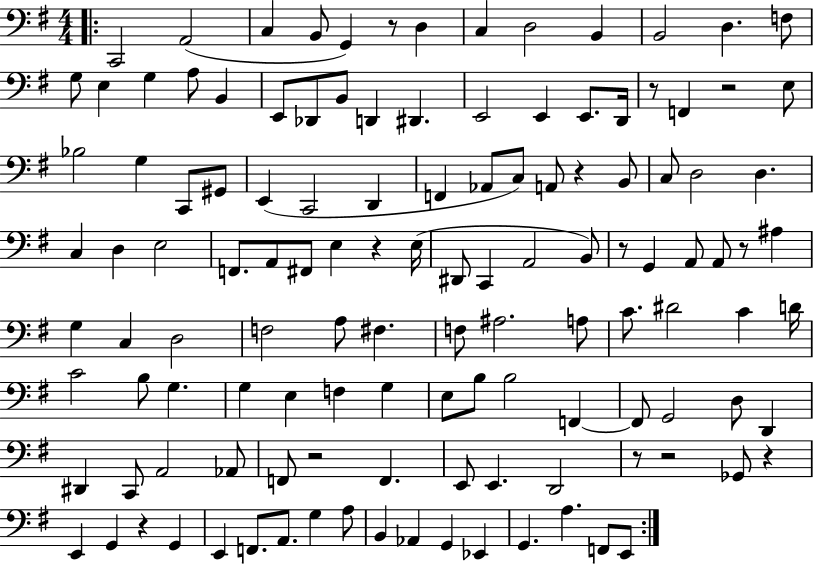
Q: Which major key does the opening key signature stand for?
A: G major